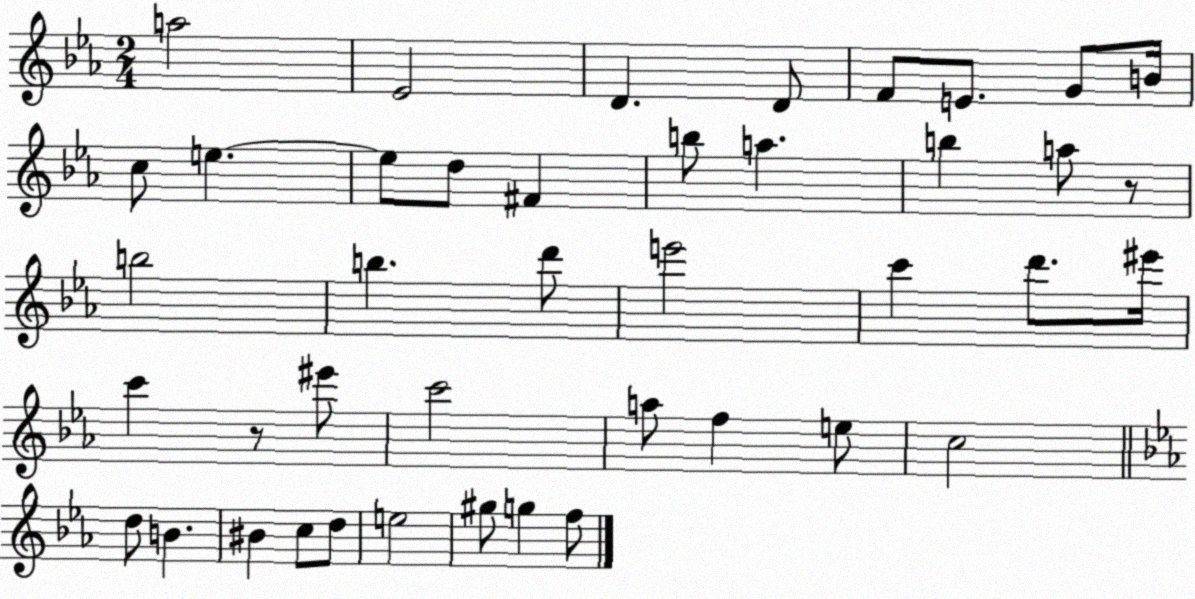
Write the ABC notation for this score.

X:1
T:
M:2/4
L:1/8
K:Eb
=a4 | E4 | D3 D | F =E3/2 G =B/2 |
c =e3- | =e d ^F2 | =b =a3 | =b2 =a z |
=b4 | =b3 d' | =e'4 | c'2 d'3/2 ^e'/2 |
c'2 z ^e' | c'4 | =a f2 =e | c4 ||
K:Eb
d =B3 | ^B2 c d | =e4 | ^g =g2 f |]